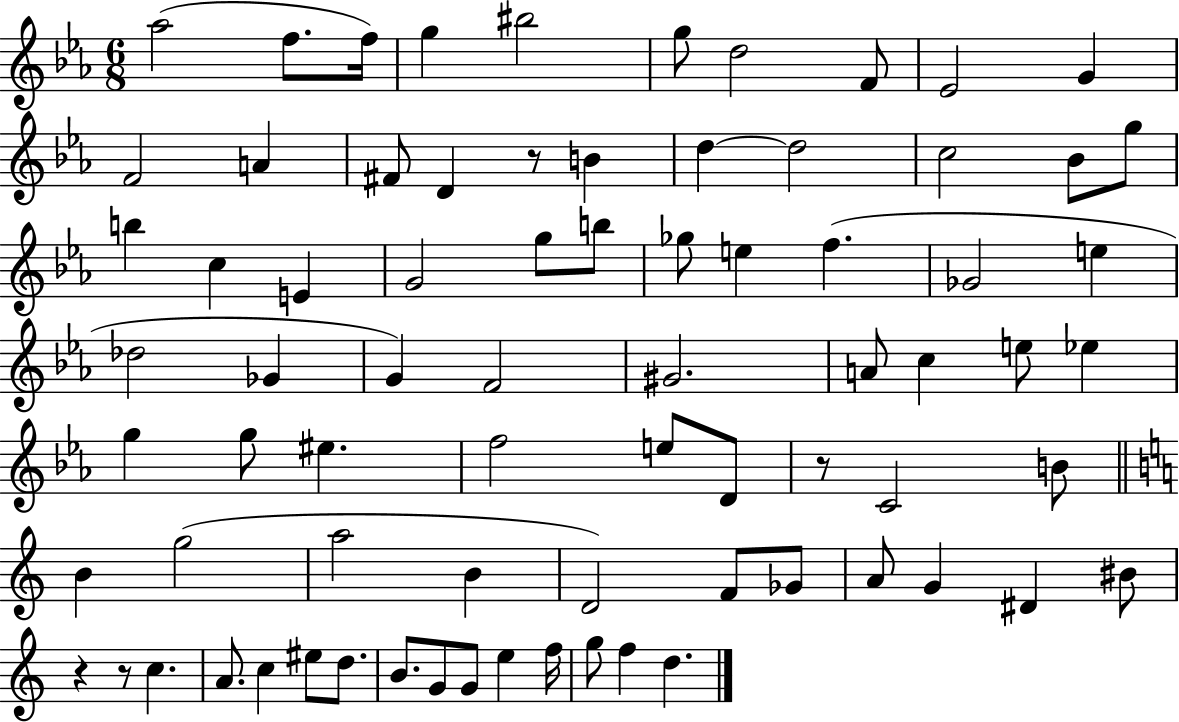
X:1
T:
M:6/8
L:1/8
K:Eb
(a4 f3/2 f/2) | g2 ^b4 | g d4 F | E4 G2 |
F4 =A2 | ^F D2 z =B2 | d2- d4 | c4 B g |
=b2 c2 =E2 | G4 g =b | _g =e2 (f3 | _G4 =e2 |
_d4 _G2 | G2) F4 | ^G6 | =A c2 =e _e2 |
g2 g ^e3 | f4 =e D | z C4 =B ||
K:Am
B2 (g4 | a4 B2 | D4) F _G | A G2 ^D2 ^B |
z2 z c3 | A3/2 c2 ^e d3/2 | B3/2 G G e2 f/2 | g f2 d3 |]